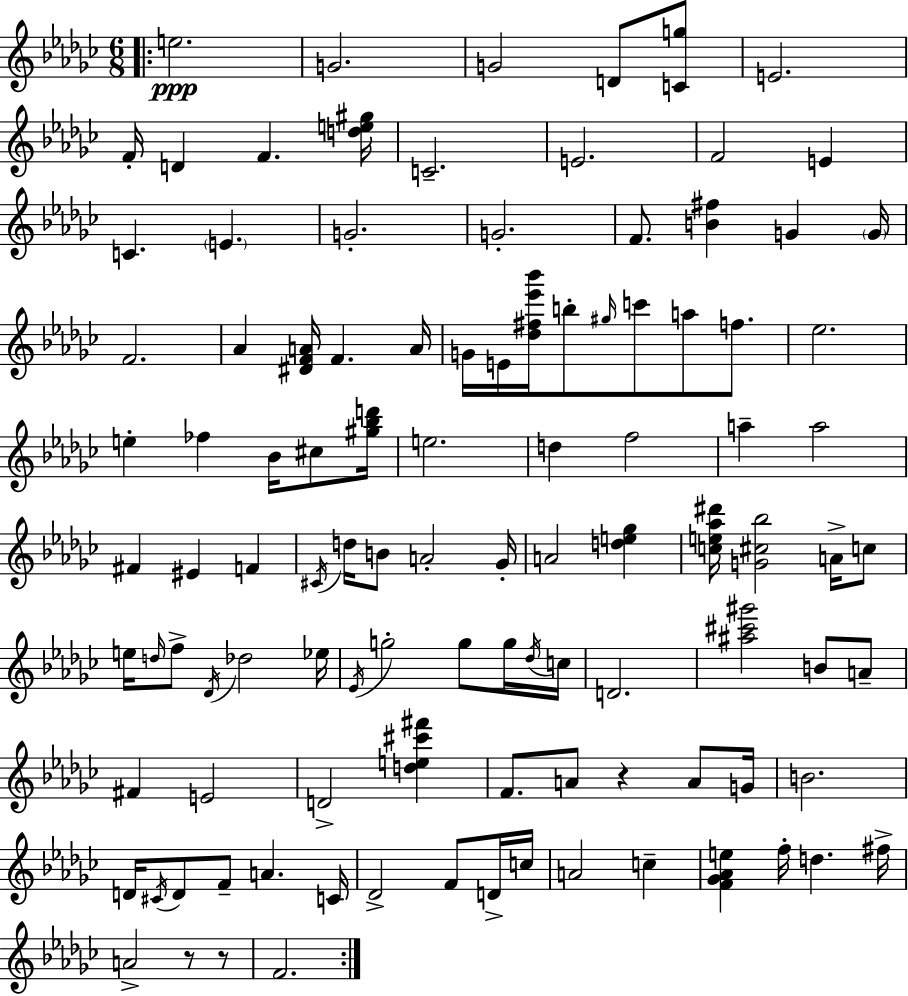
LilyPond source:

{
  \clef treble
  \numericTimeSignature
  \time 6/8
  \key ees \minor
  \repeat volta 2 { \bar ".|:" e''2.\ppp | g'2. | g'2 d'8 <c' g''>8 | e'2. | \break f'16-. d'4 f'4. <d'' e'' gis''>16 | c'2.-- | e'2. | f'2 e'4 | \break c'4. \parenthesize e'4. | g'2.-. | g'2.-. | f'8. <b' fis''>4 g'4 \parenthesize g'16 | \break f'2. | aes'4 <dis' f' a'>16 f'4. a'16 | g'16 e'16 <des'' fis'' ees''' bes'''>16 b''8-. \grace { gis''16 } c'''8 a''8 f''8. | ees''2. | \break e''4-. fes''4 bes'16 cis''8 <gis'' bes'' d'''>16 | e''2. | d''4 f''2 | a''4-- a''2 | \break fis'4 eis'4 f'4 | \acciaccatura { cis'16 } d''16 b'8 a'2-. ges'16-. | a'2 <d'' e'' ges''>4 | <c'' e'' aes'' dis'''>16 <g' cis'' bes''>2 a'16-> c''8 | \break e''16 \grace { d''16 } f''8-> \acciaccatura { des'16 } des''2 ees''16 | \acciaccatura { ees'16 } g''2-. g''8 g''16 \acciaccatura { des''16 } c''16 | d'2. | <ais'' cis''' gis'''>2 b'8 a'8-- | \break fis'4 e'2 | d'2-> <d'' e'' cis''' fis'''>4 | f'8. a'8 r4 a'8 g'16 | b'2. | \break d'16 \acciaccatura { cis'16 } d'8 f'8-- a'4. c'16 | des'2-> f'8 d'16-> c''16 | a'2 c''4-- | <f' ges' aes' e''>4 f''16-. d''4. fis''16-> | \break a'2-> r8 r8 | f'2. | }
}